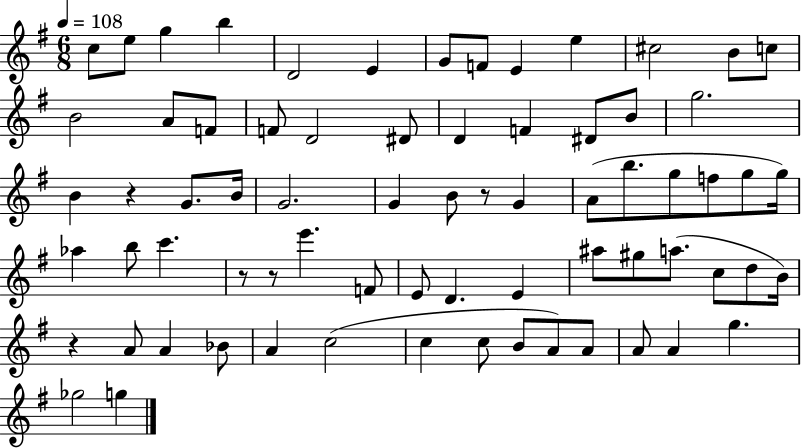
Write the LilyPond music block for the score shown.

{
  \clef treble
  \numericTimeSignature
  \time 6/8
  \key g \major
  \tempo 4 = 108
  c''8 e''8 g''4 b''4 | d'2 e'4 | g'8 f'8 e'4 e''4 | cis''2 b'8 c''8 | \break b'2 a'8 f'8 | f'8 d'2 dis'8 | d'4 f'4 dis'8 b'8 | g''2. | \break b'4 r4 g'8. b'16 | g'2. | g'4 b'8 r8 g'4 | a'8( b''8. g''8 f''8 g''8 g''16) | \break aes''4 b''8 c'''4. | r8 r8 e'''4. f'8 | e'8 d'4. e'4 | ais''8 gis''8 a''8.( c''8 d''8 b'16) | \break r4 a'8 a'4 bes'8 | a'4 c''2( | c''4 c''8 b'8 a'8) a'8 | a'8 a'4 g''4. | \break ges''2 g''4 | \bar "|."
}